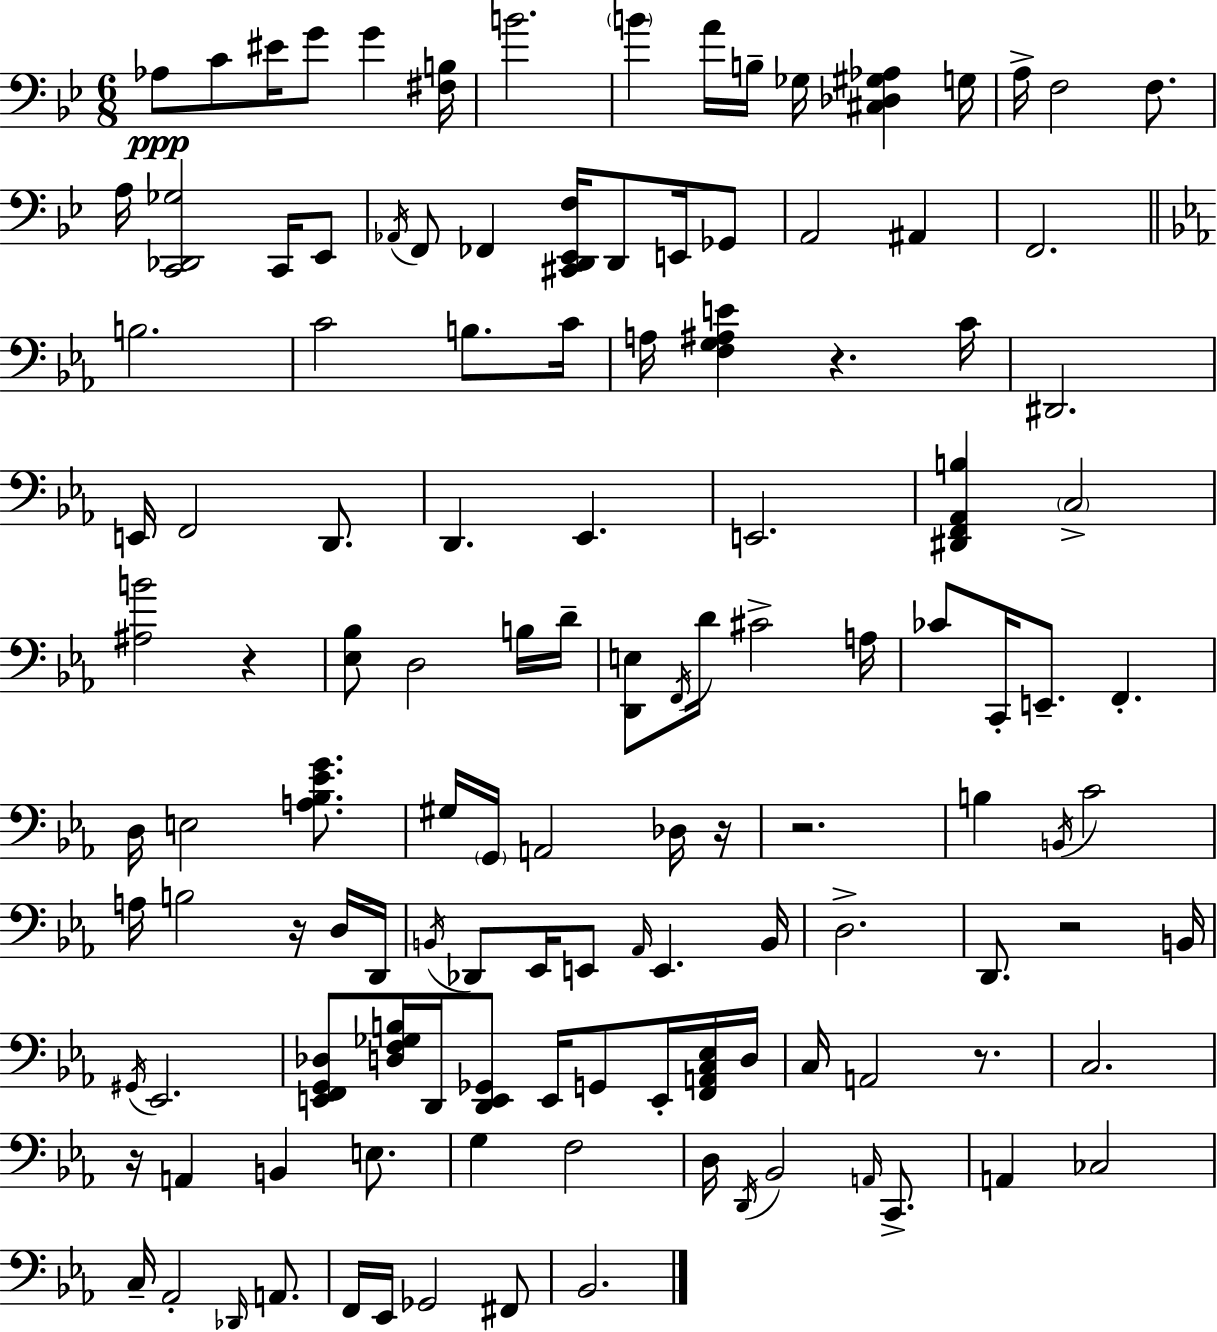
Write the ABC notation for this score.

X:1
T:
M:6/8
L:1/8
K:Bb clef=bass
!ppp!_A, C ^E/2 G G2 [^F,=B,]/2 | =B6 | =B2 A/2 !tenuto!=B,/2 _G,/2 [^C,_D,^G,_A,]2 =G,/2 | !accent!A,/2 F,4 F,3/2 |
A,/2 [C,,_D,,_G,]4 C,,/2 E,, | {/_A,,/2} F,, _F,,2 [^C,,D,,E,,=F,]/2 D,, =E,,/2 _G,, | A,,4 ^A,,2 | F,,6 ||
K:Eb clef=bass
=B,6 | C4 =B,3/2 C/2 | =A,/2 [F,G,^A,=E]2 z3 C/2 | ^D,,6 |
=E,,/2 F,,4 D,,3/2 | D,,3 E,,3 | =E,,6 | [^D,,F,,A,,=B,]2 !accent!C,4 |
[^A,=B]4 z2 | [E,B,] D,4 =B,/2 !tenuto!D/2 | [D,,=E,] {/F,,/2} D/2 !accent!^C4 =A,/2 | _C .=C,,/2 !tenuto!=E,,3/2 .F,,3 |
D,/2 =E,4 [=A,B,_EG]3/2 | ^G,/2 =G,,/2 =A,,4 _D,/2 z/2 | z6 | =B,2 {/=B,,/2} C4 |
=A,/2 =B,4 z/2 D,/2 D,,/2 | {/=B,,/2} _D,, E,,/2 =E,, {A,,/2} =E,,3 =B,,/2 | !accent!D,6 | D,,3/2 z4 =B,,/2 |
{/^G,,/2} E,,6 | [=E,,F,,G,,_D,] [=D,F,_G,=B,]/2 =D,,/2 [=D,,=E,,_G,,] =E,,/2 =G,, .=E,,/2 [F,,=A,,C,_E,]/2 =D,/2 | C,/2 =A,,4 z3/2 | C,6 |
z/2 =A,,2 =B,,2 =E,3/2 | G,2 F,4 | D,/2 {/D,,/2} B,,4 {=A,,/2} !accent!C,,3/2 | =A,,2 _C,4 |
!tenuto!C,/2 .A,,4 {_D,,/2} =A,,3/2 | F,,/2 E,,/2 _G,,4 ^F,, | B,,6 |]